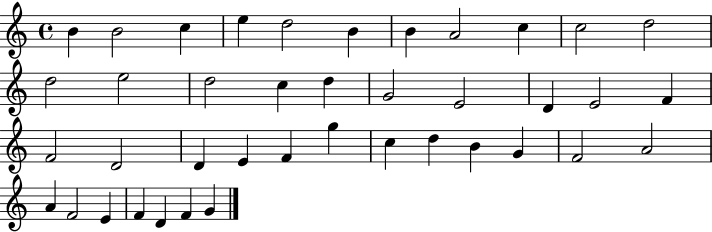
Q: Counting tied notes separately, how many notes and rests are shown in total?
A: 40